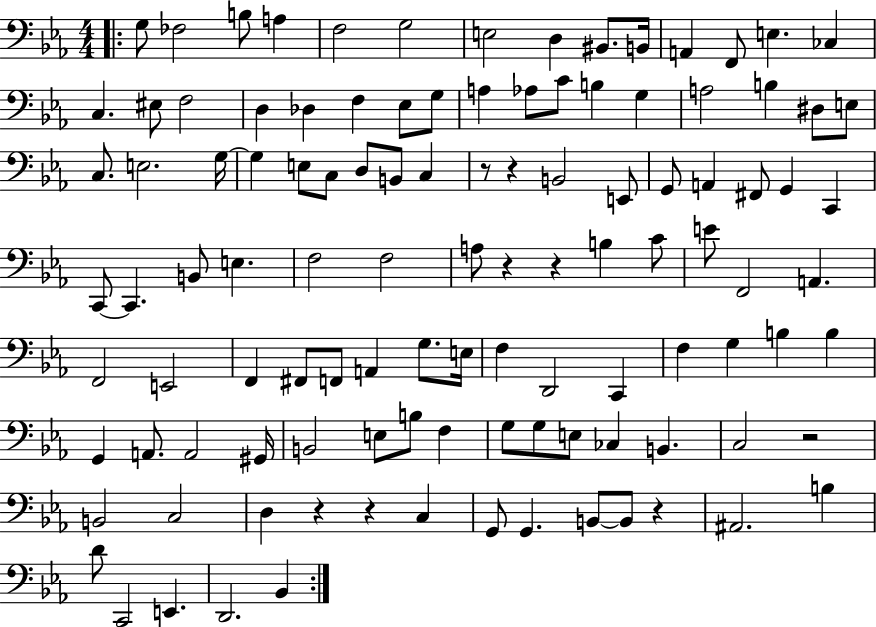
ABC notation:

X:1
T:
M:4/4
L:1/8
K:Eb clef=bass
|: G, _F,4 =B, =A,2 | F,4 G,4 | =E,4 D,2 ^B,,3/2 =B,,/2 | =A,,2 F,, =E,3 _C,2 |
C,3 ^E, F,4 | D,2 _D,2 F,2 E, G, | =A,2 _A, C =B,2 G,2 | =A,4 =B,2 ^D, =E, |
C,3/2 =E,6 G,/2- | G,2 =E, C, D, =B,, C,2 | z z2 =B,,4 =E,, | G,, =A,,2 ^F,, G,,2 C,,2 |
C,,- C,,3 =B,, =E,3 | F,4 F,4 | =A, z2 z2 =B,2 C | =E F,,4 =A,,3 |
F,,4 =E,,4 | F,,2 ^F,, =F,, =A,,2 G,3/2 =E,/2 | F,2 D,,4 C,,2 | F,2 G,2 =B,2 =B,2 |
G,,2 =A,,3/2 =A,,4 ^G,,/2 | =B,,4 =E, =B, F,2 | G, G, =E, _C,2 =B,,3 | C,4 z4 |
=B,,4 C,4 | D,2 z2 z2 C,2 | G,, G,,3 =B,,- =B,, z2 | ^A,,6 =B,2 |
D C,,4 =E,,3 | D,,6 B,,2 :|